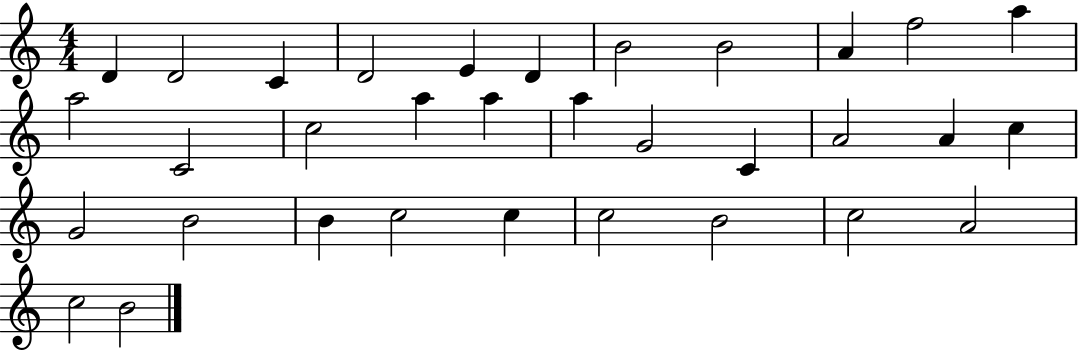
{
  \clef treble
  \numericTimeSignature
  \time 4/4
  \key c \major
  d'4 d'2 c'4 | d'2 e'4 d'4 | b'2 b'2 | a'4 f''2 a''4 | \break a''2 c'2 | c''2 a''4 a''4 | a''4 g'2 c'4 | a'2 a'4 c''4 | \break g'2 b'2 | b'4 c''2 c''4 | c''2 b'2 | c''2 a'2 | \break c''2 b'2 | \bar "|."
}